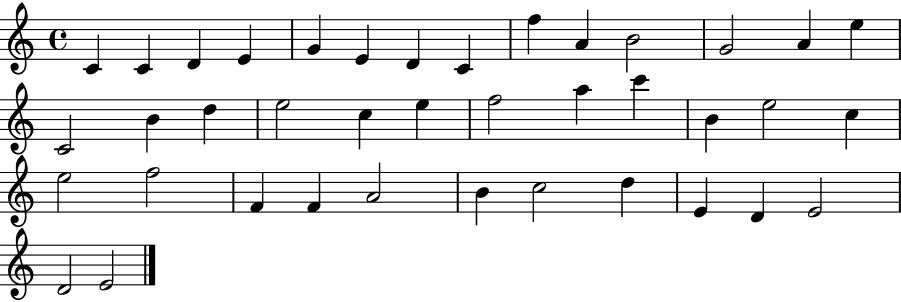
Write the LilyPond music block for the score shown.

{
  \clef treble
  \time 4/4
  \defaultTimeSignature
  \key c \major
  c'4 c'4 d'4 e'4 | g'4 e'4 d'4 c'4 | f''4 a'4 b'2 | g'2 a'4 e''4 | \break c'2 b'4 d''4 | e''2 c''4 e''4 | f''2 a''4 c'''4 | b'4 e''2 c''4 | \break e''2 f''2 | f'4 f'4 a'2 | b'4 c''2 d''4 | e'4 d'4 e'2 | \break d'2 e'2 | \bar "|."
}